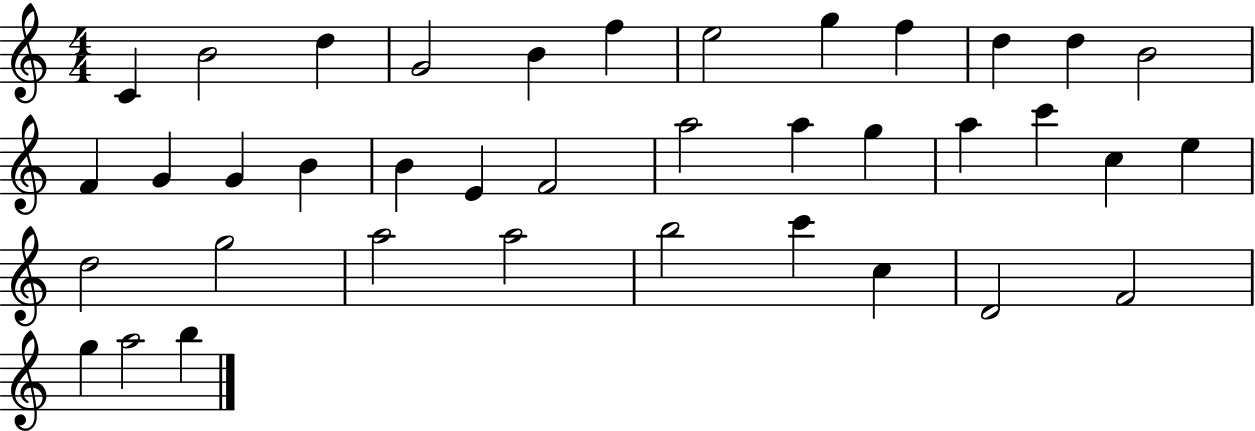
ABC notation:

X:1
T:
M:4/4
L:1/8
K:C
C2 B4 d2 | G4 B2 f2 | e4 g2 f2 | d2 d2 B4 |
F2 G2 G2 B2 | B2 E2 F4 | a4 a2 g2 | a2 c'2 c2 e2 |
d4 g4 | a4 a4 | b4 c'2 c2 | D4 F4 |
g2 a4 b2 |]